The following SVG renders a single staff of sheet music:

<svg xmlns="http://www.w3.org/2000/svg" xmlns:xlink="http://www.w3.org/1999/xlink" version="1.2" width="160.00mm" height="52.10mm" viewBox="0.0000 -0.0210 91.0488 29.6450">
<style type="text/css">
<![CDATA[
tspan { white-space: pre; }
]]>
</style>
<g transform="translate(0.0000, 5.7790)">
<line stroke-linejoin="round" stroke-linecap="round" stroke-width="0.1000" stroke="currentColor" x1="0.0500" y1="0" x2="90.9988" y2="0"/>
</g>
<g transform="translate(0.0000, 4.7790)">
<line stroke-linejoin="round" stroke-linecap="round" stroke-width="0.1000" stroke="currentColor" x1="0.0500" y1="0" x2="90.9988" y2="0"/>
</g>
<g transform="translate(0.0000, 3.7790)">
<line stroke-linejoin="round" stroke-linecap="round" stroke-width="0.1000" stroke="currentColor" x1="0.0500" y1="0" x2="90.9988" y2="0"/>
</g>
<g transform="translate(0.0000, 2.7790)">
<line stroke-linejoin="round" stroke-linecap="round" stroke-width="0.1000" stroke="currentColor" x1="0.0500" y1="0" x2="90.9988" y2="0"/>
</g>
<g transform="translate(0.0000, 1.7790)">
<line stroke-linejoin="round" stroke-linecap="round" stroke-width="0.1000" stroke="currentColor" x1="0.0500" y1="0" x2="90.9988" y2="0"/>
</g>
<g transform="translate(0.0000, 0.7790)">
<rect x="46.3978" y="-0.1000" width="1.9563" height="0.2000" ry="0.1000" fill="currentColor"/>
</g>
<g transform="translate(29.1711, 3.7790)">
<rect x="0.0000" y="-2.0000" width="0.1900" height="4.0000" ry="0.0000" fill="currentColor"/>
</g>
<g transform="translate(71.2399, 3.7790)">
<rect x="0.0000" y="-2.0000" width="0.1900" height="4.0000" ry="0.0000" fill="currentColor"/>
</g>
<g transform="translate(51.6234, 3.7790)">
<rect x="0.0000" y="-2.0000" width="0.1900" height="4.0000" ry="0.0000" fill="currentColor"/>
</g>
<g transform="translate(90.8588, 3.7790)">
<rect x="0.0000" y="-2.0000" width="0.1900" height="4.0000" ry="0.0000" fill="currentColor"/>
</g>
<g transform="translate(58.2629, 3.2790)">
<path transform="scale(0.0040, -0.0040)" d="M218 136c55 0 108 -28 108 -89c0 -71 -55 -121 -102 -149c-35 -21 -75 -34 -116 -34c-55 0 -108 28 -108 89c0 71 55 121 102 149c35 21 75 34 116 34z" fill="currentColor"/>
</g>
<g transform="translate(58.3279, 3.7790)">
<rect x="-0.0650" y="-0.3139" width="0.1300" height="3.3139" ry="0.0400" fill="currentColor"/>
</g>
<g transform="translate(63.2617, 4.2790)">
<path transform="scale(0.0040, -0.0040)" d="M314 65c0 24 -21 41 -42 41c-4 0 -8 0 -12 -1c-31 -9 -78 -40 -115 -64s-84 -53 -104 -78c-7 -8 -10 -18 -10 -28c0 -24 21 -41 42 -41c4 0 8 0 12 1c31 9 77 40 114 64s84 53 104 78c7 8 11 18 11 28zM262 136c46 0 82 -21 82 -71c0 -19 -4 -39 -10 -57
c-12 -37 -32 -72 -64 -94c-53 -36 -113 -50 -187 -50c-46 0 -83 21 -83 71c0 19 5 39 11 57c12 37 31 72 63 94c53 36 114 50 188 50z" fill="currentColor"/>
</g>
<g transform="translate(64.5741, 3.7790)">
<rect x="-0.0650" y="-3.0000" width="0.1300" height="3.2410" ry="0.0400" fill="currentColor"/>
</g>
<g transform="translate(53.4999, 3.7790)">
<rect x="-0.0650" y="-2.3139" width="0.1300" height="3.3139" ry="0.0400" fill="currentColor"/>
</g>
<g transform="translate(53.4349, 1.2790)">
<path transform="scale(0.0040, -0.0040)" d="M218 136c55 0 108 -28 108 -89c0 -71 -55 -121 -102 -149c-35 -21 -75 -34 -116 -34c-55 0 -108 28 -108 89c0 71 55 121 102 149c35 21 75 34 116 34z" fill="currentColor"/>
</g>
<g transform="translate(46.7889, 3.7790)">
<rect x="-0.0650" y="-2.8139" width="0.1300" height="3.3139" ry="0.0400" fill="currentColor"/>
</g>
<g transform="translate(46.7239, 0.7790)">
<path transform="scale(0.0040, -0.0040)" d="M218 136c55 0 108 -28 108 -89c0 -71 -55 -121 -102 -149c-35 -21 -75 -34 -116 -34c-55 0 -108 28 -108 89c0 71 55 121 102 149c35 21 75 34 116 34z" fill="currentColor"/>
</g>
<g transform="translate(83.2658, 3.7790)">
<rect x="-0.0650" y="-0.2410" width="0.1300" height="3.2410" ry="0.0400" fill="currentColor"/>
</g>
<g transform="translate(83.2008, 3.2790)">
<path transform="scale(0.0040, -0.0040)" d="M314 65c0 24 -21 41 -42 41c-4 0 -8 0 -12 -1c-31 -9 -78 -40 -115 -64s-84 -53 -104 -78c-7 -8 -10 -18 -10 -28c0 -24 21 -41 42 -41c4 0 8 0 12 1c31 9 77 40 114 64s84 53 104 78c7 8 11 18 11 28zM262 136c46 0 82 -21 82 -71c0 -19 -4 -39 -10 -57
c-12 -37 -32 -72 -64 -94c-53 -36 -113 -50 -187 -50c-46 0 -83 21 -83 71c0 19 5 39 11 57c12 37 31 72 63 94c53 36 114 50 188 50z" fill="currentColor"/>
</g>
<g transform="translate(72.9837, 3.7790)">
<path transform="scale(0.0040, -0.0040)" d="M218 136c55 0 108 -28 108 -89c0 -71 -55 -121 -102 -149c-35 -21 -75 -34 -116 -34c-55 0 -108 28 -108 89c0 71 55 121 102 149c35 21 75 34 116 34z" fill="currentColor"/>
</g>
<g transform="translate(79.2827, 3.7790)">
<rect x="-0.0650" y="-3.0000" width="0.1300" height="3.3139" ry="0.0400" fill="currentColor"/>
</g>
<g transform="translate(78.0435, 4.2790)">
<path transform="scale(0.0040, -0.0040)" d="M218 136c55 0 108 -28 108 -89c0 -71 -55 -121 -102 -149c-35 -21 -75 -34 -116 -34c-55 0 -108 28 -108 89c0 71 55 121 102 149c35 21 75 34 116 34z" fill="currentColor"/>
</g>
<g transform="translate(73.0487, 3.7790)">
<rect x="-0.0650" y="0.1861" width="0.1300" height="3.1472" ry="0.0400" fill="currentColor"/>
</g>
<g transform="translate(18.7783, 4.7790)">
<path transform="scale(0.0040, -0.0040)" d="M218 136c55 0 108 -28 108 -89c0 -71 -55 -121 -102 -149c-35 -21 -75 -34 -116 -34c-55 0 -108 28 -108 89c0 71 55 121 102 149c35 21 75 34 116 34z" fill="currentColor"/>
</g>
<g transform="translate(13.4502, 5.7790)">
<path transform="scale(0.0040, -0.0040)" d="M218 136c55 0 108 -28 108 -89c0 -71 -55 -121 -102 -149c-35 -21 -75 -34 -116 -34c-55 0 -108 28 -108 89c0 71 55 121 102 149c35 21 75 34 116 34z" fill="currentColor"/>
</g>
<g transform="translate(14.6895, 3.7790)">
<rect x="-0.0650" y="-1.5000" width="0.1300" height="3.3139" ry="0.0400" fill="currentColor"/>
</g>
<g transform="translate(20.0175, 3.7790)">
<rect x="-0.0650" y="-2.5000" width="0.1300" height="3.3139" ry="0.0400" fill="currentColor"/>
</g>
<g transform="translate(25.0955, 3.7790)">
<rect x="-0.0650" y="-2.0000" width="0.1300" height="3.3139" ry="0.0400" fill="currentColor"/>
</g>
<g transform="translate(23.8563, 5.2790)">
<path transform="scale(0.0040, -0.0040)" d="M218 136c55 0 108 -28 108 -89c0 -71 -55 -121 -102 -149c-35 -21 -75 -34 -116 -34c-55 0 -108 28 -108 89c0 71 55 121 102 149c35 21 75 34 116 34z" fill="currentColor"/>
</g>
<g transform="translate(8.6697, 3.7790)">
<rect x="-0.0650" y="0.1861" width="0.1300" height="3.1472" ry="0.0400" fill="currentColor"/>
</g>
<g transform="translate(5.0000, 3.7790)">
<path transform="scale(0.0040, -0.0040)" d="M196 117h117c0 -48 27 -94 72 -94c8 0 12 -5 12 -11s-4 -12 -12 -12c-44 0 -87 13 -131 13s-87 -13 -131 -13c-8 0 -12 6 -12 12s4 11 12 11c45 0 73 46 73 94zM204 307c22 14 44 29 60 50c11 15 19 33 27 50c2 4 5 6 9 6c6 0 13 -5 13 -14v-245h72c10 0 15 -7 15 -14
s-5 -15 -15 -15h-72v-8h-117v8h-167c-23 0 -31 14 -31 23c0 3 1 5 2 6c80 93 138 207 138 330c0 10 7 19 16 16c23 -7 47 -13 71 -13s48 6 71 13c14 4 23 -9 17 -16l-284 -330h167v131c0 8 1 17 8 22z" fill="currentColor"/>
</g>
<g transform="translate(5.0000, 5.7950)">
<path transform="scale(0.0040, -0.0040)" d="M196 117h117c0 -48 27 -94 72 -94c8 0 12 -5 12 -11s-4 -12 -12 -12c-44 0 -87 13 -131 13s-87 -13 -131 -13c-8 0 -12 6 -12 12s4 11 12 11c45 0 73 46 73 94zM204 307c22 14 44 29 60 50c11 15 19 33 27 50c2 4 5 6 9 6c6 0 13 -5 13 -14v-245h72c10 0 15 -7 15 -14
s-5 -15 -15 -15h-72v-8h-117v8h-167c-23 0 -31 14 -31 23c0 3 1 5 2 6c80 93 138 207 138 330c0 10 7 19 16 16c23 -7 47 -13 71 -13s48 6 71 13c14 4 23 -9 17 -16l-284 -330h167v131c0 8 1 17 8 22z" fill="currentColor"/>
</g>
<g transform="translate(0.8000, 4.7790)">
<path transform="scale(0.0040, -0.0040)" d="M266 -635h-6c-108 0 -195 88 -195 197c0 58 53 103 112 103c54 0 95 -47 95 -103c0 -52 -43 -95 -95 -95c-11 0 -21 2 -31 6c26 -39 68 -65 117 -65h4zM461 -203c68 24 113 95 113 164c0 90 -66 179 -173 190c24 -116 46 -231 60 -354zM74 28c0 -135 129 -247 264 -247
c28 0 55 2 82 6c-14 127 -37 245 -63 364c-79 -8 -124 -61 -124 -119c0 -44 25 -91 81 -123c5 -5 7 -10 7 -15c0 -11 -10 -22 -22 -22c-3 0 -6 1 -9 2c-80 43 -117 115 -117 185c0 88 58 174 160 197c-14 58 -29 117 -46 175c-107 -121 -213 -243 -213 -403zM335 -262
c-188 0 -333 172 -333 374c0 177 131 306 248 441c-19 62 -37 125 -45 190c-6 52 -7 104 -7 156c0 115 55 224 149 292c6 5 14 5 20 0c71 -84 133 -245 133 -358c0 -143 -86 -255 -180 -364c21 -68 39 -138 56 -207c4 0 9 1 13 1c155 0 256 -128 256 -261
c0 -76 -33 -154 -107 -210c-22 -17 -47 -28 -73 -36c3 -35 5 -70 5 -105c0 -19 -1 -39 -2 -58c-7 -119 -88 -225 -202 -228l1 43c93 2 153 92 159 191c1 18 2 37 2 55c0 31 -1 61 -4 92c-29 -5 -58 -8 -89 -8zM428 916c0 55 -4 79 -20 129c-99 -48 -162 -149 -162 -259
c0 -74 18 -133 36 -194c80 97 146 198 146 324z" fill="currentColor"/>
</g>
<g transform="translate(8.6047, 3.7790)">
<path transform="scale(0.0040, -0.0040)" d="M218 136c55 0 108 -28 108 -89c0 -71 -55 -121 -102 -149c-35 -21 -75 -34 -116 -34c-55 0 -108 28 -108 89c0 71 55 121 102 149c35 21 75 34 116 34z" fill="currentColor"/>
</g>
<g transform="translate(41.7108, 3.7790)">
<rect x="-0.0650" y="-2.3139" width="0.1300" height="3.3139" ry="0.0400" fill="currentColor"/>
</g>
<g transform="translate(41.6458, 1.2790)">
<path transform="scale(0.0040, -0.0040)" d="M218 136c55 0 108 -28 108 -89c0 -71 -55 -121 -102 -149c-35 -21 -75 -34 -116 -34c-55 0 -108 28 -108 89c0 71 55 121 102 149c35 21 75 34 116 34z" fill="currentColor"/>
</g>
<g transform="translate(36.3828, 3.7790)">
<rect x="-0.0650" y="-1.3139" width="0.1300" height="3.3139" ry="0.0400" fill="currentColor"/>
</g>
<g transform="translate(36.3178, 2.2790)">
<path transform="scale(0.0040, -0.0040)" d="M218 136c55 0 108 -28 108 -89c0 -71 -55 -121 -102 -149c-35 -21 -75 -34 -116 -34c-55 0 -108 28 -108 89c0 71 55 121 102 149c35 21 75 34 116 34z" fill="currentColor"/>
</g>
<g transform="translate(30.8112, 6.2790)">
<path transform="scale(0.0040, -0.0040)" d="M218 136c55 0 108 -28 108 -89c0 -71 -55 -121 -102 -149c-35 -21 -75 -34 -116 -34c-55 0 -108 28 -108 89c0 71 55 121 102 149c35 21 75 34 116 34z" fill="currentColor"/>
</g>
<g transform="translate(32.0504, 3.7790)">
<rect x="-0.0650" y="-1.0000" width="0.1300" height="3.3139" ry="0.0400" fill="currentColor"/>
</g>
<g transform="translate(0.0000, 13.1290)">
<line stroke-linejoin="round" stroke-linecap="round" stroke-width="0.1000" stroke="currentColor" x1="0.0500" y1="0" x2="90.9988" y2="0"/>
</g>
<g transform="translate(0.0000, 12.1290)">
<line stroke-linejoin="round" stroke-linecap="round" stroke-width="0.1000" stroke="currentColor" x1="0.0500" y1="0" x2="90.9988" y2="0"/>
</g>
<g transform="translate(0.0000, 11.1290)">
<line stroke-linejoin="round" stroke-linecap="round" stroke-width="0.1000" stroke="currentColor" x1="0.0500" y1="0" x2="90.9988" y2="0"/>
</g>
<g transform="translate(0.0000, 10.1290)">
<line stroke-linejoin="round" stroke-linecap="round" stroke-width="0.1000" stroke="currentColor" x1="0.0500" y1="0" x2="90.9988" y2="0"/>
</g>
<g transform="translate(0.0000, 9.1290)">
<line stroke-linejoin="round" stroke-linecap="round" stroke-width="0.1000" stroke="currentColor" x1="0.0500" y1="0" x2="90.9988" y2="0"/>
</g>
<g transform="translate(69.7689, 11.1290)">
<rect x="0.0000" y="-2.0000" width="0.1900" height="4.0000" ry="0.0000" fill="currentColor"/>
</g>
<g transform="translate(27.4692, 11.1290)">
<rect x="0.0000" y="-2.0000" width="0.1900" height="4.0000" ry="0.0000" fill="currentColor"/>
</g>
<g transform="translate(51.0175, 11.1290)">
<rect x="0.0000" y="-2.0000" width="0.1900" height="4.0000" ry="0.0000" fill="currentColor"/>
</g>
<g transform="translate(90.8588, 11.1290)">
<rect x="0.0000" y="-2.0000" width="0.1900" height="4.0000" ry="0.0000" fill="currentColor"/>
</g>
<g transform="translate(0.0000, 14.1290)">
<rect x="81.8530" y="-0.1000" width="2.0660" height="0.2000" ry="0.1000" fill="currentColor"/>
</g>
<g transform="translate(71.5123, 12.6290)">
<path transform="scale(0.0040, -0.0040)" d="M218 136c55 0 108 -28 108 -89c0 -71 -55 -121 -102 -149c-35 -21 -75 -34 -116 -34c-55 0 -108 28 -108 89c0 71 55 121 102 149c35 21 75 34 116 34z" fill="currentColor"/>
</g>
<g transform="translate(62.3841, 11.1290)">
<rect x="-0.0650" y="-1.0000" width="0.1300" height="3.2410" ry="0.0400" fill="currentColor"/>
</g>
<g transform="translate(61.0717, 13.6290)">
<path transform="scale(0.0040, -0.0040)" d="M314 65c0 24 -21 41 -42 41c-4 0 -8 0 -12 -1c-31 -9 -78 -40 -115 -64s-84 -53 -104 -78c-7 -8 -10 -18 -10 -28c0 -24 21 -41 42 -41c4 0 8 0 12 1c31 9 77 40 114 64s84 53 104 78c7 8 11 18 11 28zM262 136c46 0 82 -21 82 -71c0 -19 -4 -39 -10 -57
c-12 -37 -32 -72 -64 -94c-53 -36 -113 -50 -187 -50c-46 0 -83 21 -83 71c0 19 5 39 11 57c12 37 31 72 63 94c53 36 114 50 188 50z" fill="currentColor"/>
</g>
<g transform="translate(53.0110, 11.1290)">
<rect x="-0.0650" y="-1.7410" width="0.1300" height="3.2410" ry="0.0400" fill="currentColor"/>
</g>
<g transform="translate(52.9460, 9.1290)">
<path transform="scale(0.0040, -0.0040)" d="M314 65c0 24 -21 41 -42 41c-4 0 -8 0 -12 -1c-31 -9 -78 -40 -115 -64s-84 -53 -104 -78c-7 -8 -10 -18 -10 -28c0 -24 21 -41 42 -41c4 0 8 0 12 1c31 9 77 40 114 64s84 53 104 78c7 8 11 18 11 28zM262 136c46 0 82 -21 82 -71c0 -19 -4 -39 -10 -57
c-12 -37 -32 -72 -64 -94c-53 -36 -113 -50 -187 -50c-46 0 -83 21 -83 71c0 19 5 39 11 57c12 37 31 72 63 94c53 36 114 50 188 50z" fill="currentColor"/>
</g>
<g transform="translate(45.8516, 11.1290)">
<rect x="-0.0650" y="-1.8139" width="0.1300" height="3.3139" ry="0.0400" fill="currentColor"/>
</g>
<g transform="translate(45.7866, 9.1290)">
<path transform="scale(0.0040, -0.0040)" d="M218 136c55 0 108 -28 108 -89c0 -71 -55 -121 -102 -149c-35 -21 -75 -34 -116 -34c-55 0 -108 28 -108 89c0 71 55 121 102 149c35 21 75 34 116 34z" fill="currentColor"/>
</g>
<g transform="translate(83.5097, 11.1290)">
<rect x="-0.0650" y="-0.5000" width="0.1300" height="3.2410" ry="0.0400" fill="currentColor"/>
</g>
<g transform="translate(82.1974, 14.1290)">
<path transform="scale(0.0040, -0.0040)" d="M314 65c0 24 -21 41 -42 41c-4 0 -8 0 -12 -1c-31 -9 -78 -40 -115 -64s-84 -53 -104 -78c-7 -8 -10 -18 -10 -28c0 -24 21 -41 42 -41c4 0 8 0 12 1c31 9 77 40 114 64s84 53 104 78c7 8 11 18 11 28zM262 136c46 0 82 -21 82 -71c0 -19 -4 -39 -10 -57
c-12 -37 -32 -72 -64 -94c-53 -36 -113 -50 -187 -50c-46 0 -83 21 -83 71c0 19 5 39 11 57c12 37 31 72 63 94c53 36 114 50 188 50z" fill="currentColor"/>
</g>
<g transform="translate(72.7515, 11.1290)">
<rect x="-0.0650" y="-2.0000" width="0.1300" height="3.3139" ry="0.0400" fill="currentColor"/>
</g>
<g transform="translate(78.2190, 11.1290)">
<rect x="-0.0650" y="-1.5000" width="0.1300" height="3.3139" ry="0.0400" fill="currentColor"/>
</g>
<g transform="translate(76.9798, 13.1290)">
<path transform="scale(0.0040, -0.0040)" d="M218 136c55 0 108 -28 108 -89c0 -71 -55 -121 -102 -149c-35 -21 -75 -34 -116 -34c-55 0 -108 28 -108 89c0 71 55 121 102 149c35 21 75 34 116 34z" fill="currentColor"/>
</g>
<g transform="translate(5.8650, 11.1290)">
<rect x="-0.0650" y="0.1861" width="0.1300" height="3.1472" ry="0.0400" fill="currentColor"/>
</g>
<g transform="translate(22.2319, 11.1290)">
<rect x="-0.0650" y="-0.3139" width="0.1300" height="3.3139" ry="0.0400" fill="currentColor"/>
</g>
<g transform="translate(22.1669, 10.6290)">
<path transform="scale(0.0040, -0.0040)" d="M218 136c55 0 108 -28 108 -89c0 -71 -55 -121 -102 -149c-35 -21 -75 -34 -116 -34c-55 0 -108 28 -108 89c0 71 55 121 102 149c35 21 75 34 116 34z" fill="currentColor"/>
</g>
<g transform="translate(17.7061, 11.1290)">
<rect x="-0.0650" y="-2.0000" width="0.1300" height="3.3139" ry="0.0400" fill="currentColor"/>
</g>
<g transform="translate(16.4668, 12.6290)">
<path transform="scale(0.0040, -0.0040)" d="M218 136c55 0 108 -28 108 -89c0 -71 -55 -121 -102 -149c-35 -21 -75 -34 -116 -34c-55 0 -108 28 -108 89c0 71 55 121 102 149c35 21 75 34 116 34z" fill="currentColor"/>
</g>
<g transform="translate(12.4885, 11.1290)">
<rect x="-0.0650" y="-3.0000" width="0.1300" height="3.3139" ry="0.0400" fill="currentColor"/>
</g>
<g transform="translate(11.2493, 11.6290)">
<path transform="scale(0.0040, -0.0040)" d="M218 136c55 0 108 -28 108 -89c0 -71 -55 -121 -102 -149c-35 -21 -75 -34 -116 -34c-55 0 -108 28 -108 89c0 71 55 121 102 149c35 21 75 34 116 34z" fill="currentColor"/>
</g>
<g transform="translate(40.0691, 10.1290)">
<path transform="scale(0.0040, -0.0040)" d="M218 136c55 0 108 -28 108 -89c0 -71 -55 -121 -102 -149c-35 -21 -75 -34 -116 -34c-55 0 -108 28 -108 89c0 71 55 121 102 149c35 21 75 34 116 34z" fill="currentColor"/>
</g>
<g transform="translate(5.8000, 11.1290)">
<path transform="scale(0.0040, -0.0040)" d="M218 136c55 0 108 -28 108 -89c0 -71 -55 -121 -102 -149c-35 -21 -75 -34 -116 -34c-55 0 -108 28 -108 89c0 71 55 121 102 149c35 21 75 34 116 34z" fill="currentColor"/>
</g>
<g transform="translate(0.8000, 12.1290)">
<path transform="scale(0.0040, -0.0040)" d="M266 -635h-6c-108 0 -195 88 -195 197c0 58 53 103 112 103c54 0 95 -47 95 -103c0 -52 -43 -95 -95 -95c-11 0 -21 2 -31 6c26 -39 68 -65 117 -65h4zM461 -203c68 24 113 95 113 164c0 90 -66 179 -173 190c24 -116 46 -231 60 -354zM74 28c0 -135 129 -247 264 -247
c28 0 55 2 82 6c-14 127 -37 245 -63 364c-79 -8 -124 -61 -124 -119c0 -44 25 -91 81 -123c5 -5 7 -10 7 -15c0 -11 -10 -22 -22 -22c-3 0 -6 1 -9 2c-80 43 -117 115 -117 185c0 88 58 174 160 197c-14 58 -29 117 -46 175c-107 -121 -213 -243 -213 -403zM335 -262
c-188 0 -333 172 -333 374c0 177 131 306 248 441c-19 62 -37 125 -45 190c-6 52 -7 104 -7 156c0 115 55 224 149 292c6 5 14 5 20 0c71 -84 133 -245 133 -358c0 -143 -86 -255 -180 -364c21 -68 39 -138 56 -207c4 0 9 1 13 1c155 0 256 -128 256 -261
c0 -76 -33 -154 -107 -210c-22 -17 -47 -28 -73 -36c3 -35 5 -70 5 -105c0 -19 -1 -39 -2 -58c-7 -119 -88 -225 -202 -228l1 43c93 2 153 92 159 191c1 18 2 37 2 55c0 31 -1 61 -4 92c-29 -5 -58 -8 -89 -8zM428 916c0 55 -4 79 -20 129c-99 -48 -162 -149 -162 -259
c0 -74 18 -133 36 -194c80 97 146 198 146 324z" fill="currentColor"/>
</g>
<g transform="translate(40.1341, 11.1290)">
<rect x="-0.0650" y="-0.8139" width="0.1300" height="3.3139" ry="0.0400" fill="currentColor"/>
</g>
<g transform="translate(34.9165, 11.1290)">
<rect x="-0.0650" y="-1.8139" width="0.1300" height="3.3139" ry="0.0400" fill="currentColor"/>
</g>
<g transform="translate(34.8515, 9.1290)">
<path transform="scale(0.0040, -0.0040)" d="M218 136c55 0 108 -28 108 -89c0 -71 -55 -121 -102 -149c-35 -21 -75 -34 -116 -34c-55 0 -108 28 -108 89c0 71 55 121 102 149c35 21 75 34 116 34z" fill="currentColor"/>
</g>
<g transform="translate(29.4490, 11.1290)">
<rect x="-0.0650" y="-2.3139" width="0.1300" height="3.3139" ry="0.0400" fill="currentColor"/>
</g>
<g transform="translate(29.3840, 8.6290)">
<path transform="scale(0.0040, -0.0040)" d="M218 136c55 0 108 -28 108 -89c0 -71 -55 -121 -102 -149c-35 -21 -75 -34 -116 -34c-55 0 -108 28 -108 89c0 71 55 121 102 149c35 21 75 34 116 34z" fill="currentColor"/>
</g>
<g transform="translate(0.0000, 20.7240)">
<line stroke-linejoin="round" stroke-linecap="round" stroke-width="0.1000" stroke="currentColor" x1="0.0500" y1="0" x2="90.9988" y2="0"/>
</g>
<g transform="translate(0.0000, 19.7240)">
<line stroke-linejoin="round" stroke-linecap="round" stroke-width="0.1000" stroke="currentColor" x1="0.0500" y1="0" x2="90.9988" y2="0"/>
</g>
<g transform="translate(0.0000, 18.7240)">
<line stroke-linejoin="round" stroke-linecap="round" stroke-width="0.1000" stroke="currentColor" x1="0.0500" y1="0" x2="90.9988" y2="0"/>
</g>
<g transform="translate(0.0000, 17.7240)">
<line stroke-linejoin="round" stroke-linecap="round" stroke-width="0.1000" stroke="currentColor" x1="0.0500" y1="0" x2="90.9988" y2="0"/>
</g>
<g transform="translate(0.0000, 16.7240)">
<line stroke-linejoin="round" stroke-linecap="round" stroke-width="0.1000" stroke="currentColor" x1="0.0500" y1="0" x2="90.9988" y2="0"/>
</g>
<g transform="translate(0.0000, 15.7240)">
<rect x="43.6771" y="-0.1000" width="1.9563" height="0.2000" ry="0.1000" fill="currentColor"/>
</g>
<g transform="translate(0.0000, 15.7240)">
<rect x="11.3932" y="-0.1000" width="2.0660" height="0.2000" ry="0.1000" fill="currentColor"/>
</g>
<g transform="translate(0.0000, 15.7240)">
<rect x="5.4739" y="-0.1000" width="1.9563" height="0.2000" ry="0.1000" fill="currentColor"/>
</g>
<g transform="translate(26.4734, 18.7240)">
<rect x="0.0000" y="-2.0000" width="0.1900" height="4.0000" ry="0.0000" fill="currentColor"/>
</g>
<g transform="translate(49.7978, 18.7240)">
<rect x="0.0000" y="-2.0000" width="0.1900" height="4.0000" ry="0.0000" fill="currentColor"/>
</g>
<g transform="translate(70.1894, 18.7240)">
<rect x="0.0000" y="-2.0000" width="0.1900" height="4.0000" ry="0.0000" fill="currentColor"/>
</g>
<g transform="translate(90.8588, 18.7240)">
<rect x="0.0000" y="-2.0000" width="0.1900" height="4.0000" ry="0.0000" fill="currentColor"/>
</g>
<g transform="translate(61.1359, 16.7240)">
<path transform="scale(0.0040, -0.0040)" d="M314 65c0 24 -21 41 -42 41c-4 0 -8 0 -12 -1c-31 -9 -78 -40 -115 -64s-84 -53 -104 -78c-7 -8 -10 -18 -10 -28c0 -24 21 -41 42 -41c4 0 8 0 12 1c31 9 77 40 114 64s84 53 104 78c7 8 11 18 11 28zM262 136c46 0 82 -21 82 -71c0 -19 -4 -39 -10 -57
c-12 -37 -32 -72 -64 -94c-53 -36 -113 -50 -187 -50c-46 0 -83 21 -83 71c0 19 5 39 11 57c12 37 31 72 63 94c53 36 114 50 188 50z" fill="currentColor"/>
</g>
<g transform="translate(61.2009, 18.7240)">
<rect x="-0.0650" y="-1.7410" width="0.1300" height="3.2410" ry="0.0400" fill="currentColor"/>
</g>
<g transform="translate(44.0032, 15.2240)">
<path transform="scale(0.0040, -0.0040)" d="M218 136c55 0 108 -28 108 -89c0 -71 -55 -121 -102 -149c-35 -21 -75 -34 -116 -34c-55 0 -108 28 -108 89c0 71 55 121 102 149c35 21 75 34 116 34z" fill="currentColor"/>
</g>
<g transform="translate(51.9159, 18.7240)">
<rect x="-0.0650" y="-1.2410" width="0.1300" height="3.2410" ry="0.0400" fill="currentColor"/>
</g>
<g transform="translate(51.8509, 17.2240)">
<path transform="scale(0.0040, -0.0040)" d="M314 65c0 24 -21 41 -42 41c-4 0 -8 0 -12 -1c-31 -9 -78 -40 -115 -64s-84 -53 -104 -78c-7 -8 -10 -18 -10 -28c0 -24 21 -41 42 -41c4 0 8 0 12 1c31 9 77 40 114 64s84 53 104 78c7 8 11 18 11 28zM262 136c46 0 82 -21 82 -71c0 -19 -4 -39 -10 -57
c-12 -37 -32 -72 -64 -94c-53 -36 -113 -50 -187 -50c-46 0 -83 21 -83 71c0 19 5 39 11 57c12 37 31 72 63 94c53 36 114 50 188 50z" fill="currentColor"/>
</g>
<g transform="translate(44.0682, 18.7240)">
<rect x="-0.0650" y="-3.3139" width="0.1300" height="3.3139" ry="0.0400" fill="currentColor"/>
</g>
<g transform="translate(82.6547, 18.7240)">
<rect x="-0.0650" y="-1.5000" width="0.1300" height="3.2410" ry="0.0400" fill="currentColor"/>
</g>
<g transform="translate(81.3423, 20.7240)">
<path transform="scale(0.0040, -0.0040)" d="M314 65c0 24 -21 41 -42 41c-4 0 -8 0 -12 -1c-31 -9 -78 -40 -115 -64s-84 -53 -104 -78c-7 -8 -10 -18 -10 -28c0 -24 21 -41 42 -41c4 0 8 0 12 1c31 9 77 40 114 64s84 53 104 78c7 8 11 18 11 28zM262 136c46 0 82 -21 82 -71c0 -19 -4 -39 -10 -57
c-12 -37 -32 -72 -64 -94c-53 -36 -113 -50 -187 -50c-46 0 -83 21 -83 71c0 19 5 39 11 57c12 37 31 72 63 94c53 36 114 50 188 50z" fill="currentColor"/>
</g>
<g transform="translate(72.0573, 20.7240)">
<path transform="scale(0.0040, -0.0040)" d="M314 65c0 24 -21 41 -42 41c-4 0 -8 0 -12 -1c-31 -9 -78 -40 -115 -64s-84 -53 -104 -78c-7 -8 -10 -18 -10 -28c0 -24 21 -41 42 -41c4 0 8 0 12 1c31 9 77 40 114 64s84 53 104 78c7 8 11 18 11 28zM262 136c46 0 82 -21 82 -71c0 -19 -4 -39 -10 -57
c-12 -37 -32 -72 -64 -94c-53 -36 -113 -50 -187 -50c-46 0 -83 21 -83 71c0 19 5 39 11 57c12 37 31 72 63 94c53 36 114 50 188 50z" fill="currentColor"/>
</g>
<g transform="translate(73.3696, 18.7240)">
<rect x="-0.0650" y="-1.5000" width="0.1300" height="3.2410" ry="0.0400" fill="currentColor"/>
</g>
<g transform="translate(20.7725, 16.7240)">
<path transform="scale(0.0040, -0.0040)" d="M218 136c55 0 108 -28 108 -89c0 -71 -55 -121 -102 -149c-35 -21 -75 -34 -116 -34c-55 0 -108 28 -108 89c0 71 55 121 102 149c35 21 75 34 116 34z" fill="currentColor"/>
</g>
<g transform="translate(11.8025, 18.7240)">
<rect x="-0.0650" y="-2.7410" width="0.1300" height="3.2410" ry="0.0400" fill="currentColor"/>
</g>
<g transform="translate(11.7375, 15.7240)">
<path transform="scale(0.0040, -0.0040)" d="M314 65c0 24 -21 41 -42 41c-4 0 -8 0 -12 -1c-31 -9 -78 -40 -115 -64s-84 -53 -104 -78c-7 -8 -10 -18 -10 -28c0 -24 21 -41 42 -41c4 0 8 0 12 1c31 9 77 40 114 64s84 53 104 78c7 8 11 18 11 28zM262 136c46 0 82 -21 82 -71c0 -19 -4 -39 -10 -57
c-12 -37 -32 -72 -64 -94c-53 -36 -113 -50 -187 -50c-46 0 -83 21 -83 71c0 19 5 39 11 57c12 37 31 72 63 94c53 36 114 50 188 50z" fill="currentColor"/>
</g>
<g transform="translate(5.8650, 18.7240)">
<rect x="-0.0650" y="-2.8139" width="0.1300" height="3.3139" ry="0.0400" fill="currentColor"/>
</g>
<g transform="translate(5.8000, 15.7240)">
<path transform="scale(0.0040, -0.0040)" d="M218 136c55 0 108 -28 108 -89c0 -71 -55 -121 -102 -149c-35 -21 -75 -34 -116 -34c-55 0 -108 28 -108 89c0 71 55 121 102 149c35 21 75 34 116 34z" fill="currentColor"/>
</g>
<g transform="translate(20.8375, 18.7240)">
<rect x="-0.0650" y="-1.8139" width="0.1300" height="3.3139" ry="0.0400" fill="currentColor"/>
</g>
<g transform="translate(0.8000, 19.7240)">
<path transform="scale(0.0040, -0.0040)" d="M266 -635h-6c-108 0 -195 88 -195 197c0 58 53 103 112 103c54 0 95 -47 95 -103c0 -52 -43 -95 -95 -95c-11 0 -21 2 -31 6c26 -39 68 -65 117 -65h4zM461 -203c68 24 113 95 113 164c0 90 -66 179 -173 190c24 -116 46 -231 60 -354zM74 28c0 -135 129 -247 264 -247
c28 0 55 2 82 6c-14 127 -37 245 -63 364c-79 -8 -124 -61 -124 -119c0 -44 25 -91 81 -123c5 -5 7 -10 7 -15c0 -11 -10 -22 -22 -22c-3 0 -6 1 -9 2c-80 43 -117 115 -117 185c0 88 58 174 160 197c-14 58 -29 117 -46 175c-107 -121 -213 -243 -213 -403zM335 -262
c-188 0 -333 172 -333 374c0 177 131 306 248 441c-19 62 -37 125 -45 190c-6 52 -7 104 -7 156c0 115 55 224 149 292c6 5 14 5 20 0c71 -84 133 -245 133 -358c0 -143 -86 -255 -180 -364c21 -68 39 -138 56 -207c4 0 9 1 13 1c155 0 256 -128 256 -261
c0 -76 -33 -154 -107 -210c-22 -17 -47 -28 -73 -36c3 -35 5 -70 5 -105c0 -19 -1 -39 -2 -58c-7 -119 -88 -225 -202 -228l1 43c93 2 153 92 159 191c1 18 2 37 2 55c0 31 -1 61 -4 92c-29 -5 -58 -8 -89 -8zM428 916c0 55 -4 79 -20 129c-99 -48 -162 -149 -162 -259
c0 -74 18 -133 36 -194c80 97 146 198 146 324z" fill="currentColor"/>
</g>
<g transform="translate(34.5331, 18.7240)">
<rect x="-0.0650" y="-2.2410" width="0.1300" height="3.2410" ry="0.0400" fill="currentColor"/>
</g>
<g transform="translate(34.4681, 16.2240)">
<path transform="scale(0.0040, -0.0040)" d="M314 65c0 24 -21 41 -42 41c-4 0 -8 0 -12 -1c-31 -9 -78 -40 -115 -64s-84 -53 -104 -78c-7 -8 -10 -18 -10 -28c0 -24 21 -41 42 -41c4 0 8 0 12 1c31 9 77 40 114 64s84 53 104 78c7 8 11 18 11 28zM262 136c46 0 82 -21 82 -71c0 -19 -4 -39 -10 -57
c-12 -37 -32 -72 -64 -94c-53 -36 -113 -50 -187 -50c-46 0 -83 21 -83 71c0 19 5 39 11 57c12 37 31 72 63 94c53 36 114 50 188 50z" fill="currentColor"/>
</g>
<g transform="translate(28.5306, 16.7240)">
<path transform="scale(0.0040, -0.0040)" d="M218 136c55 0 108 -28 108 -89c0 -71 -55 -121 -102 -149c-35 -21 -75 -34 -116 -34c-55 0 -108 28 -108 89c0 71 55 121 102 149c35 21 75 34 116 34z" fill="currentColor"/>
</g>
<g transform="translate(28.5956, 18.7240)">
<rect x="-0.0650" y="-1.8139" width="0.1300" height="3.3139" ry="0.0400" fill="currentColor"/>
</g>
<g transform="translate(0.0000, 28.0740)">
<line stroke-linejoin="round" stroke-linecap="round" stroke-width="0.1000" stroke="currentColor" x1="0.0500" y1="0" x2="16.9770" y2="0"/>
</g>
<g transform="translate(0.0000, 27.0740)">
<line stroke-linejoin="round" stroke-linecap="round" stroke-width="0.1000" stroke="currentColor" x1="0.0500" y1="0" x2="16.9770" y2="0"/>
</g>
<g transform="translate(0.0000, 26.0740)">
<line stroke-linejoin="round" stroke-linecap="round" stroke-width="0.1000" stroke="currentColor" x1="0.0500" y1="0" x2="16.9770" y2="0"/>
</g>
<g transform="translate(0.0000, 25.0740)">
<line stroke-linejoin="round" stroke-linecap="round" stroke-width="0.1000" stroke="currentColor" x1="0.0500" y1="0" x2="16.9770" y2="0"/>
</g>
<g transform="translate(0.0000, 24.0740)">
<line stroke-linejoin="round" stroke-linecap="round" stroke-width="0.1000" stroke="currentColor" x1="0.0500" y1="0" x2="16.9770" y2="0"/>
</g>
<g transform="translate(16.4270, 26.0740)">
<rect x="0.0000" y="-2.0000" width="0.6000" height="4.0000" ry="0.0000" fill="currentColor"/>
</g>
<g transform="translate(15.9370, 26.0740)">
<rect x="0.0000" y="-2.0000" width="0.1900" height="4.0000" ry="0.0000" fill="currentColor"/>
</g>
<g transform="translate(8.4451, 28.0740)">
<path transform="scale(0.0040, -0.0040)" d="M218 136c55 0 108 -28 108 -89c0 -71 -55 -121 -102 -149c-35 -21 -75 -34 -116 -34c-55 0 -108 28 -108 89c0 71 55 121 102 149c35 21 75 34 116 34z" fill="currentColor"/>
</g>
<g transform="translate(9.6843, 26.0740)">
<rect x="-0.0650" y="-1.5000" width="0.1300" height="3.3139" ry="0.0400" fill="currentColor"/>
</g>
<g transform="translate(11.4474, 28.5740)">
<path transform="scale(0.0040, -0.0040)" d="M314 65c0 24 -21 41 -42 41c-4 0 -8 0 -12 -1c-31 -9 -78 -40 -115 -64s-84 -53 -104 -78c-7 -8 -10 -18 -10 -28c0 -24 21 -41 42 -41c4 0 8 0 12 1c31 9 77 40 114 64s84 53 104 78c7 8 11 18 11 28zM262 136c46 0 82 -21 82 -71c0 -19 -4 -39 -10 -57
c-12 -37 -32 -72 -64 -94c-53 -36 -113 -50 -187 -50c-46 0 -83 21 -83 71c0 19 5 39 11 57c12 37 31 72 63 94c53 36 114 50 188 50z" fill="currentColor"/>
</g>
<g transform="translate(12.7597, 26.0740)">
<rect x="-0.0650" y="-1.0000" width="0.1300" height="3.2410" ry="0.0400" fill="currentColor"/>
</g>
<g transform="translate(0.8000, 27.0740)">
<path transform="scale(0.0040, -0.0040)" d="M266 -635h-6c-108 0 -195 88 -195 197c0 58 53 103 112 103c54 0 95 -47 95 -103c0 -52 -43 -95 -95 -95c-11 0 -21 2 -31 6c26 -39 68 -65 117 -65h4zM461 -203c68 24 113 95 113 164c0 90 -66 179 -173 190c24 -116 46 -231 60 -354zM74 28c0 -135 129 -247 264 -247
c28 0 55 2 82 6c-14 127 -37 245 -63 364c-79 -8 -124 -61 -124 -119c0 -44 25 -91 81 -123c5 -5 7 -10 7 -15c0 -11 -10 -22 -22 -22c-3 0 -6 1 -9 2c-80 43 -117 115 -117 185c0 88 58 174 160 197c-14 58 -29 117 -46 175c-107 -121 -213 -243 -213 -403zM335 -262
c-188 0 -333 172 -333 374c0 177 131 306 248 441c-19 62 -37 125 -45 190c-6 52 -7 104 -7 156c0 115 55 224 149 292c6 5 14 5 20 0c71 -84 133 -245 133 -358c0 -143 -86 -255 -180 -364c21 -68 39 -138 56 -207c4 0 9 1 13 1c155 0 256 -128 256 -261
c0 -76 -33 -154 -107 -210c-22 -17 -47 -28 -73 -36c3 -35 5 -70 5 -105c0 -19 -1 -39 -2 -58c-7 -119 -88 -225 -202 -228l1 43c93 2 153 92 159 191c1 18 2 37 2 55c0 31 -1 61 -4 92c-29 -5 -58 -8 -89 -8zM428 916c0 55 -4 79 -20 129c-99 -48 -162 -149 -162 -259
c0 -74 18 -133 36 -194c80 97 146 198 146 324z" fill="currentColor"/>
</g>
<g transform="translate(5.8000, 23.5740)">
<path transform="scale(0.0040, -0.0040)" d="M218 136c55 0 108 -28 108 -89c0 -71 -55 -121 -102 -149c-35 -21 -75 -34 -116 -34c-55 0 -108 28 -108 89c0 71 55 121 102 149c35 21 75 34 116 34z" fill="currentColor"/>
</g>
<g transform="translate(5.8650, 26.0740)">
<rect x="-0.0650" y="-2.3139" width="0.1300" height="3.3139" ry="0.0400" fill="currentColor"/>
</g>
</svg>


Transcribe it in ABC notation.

X:1
T:
M:4/4
L:1/8
K:C
B2 E2 G2 F2 | D2 e2 g2 a2 | g2 c2 A4 | B2 A2 c4 |
B2 A2 F2 c2 | g2 f2 d2 f2 | f4 D4 | F2 E2 C4 |
a2 a4 f2 | f2 g4 b2 | e4 f4 | E4 E4 |
g2 E2 D4 |]